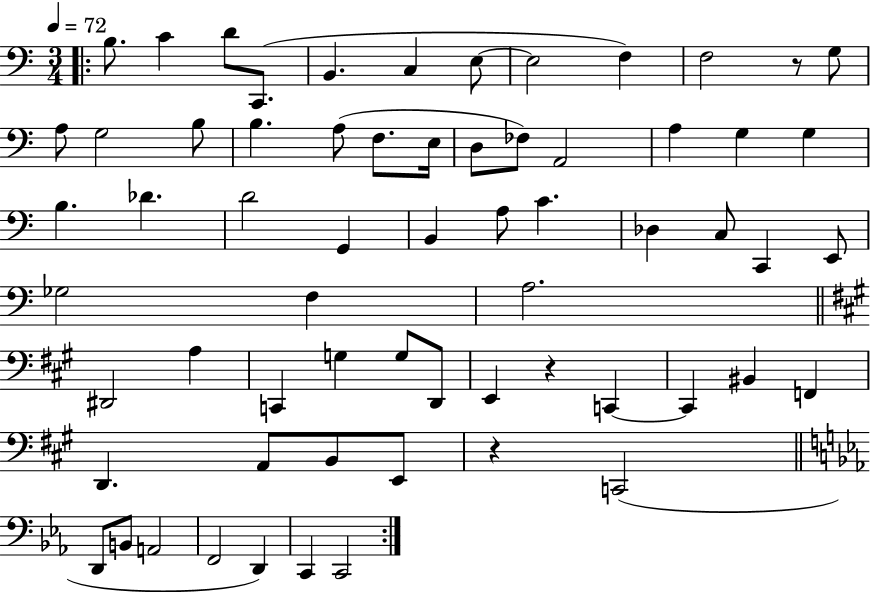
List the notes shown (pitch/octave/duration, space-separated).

B3/e. C4/q D4/e C2/e. B2/q. C3/q E3/e E3/h F3/q F3/h R/e G3/e A3/e G3/h B3/e B3/q. A3/e F3/e. E3/s D3/e Fb3/e A2/h A3/q G3/q G3/q B3/q. Db4/q. D4/h G2/q B2/q A3/e C4/q. Db3/q C3/e C2/q E2/e Gb3/h F3/q A3/h. D#2/h A3/q C2/q G3/q G3/e D2/e E2/q R/q C2/q C2/q B#2/q F2/q D2/q. A2/e B2/e E2/e R/q C2/h D2/e B2/e A2/h F2/h D2/q C2/q C2/h